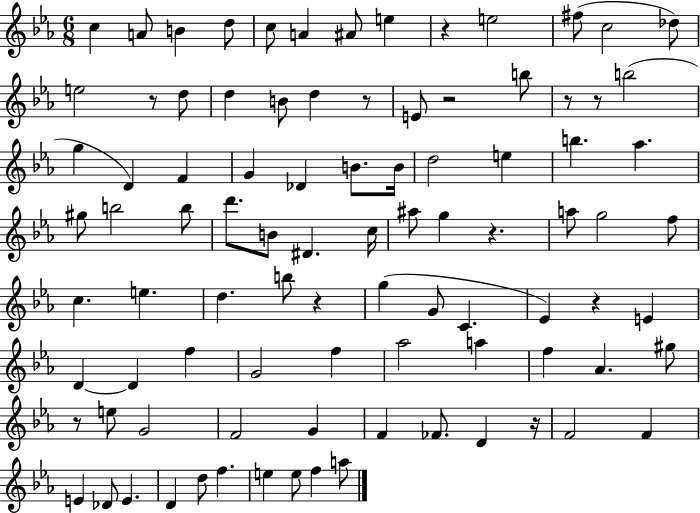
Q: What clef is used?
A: treble